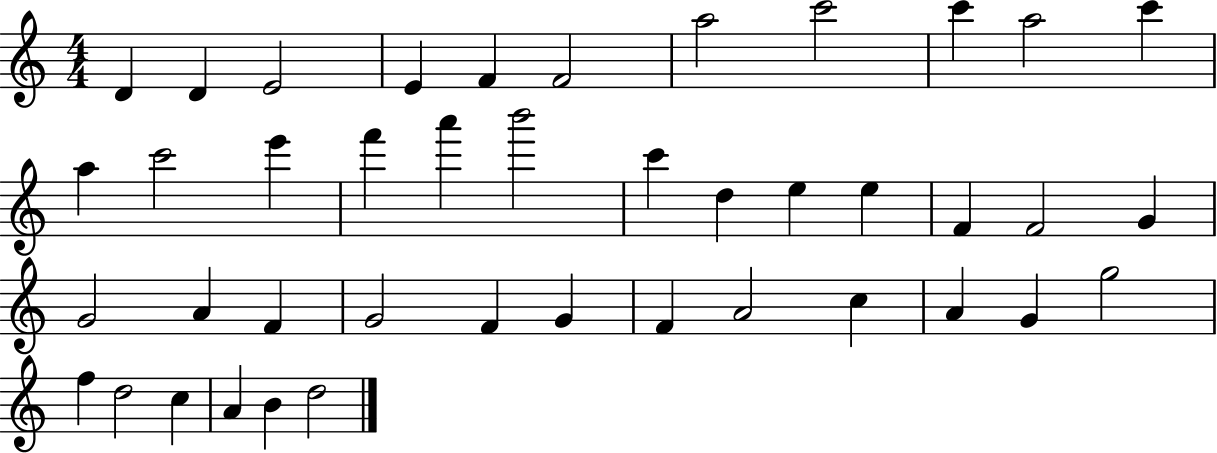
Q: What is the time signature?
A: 4/4